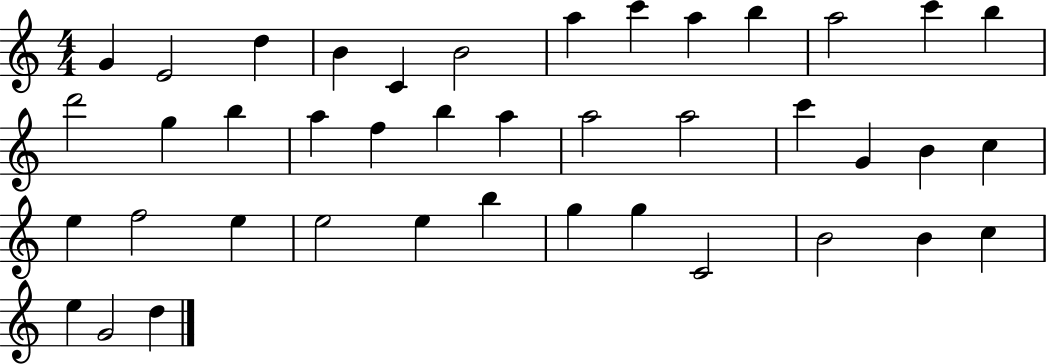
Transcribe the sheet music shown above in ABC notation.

X:1
T:
M:4/4
L:1/8
K:C
G2 E4 d2 | B2 C2 B4 | a2 c'2 a2 b2 | a4 c'2 b2 |
d'4 g2 b2 | a2 f2 b2 a2 | a4 a4 | c'2 G2 B2 c2 |
e2 f4 e2 | e4 e2 b2 | g2 g2 C4 | B4 B2 c2 |
e2 G4 d2 |]